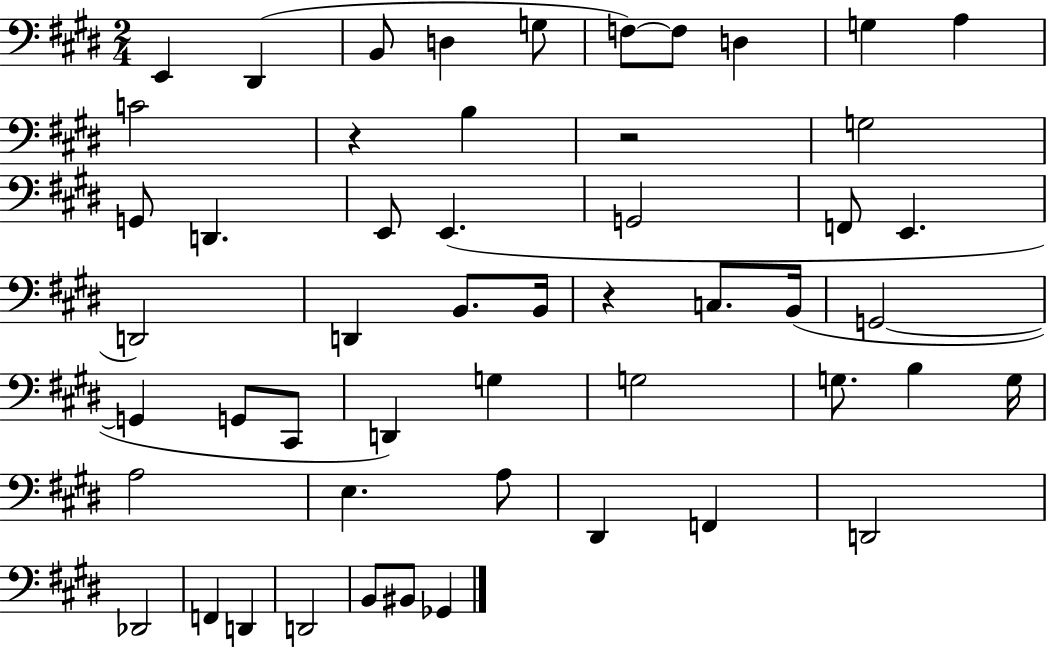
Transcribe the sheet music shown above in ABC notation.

X:1
T:
M:2/4
L:1/8
K:E clef=bass
E,,2 (D,,2 | B,, =D,2 =G, | =F,-) =F, =D,2 | =G,2 A,2 |
=C4 | z2 B,2 | z4 | =G,4 |
=G,, =D,,3 | E,, (E,,3 | =G,,4 | =F,, E,,3 |
=D,,4) | =D,,2 B,,3/2 B,,/2 | z2 =C,3/2 (B,,/2 | =G,,4- |
=G,,2 =G,, C,, | =D,,2) =G,2 | =G,4 | =G,3/2 B,2 =G,/2 |
A,4 | E,3 A, | D,,2 =F,,2 | =D,,4 |
_D,,4 | =F,,2 =D,,2 | =D,,4 | B,, ^B,, _G,,2 |]